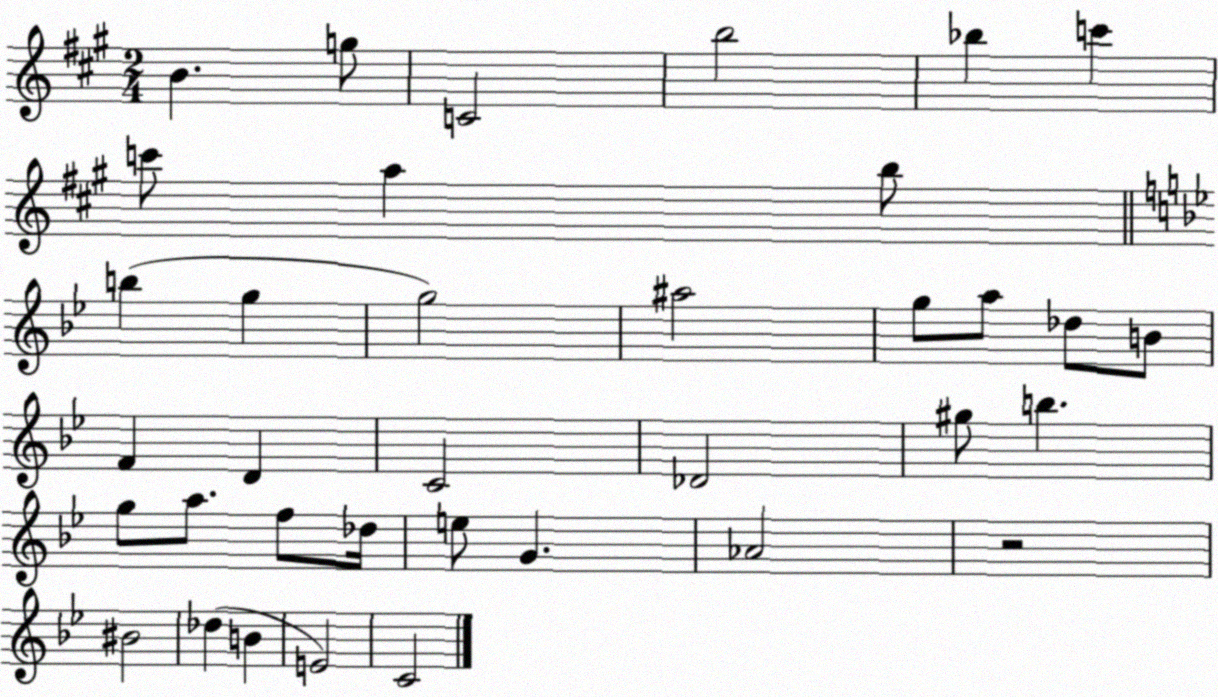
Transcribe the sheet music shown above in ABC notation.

X:1
T:
M:2/4
L:1/8
K:A
B3 =g | =C4 | b4 | _b2 =c'2 |
=c' a2 b ||
K:Gm
(=b2 g2 | g4) | ^a4 | g a _d =B |
F2 D2 | C4 | _D4 | ^g =b3 |
g a3/2 f _d/2 | =e G3 | _A4 | z4 |
^B4 | (_d2 =B2 | =E4) | C4 |]